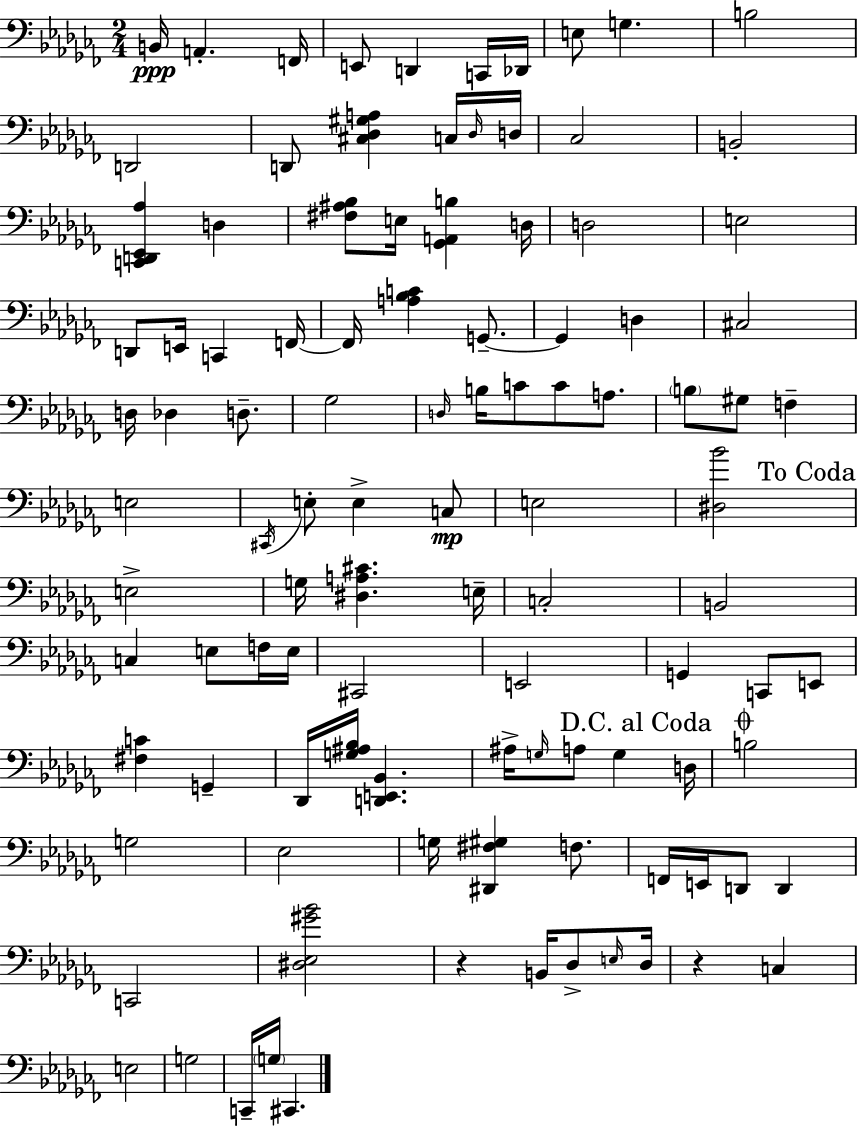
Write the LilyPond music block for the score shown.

{
  \clef bass
  \numericTimeSignature
  \time 2/4
  \key aes \minor
  b,16\ppp a,4.-. f,16 | e,8 d,4 c,16 des,16 | e8 g4. | b2 | \break d,2 | d,8 <cis des gis a>4 c16 \grace { des16 } d16 | ces2 | b,2-. | \break <c, d, ees, aes>4 d4 | <fis ais bes>8 e16 <ges, a, b>4 d16 | d2 | e2 | \break d,8 e,16 c,4 f,16~ | f,16 <a bes c'>4 g,8.--~ | g,4 d4 | cis2 | \break d16 des4 d8.-- | ges2 | \grace { d16 } b16 c'8 c'8 a8. | \parenthesize b8 gis8 f4-- | \break e2 | \acciaccatura { cis,16 } e8-. e4-> c8\mp | e2 | <dis bes'>2 | \break \once \override Score.RehearsalMark.break-visibility = #begin-of-line-invisible \once \override Score.RehearsalMark.self-alignment-X = #RIGHT \mark "To Coda" e2-> | g16 <dis a cis'>4. e16-- | c2-. | b,2 | \break c4 e8 f16 e16 | cis,2 | e,2 | g,4 c,8 e,8 | \break <fis c'>4 g,4-- | des,16 <g ais bes>16 <d, e, bes,>4. | ais16-> \grace { g16 } a8 g4 d16 | \once \override Score.RehearsalMark.break-visibility = #begin-of-line-invisible \once \override Score.RehearsalMark.self-alignment-X = #RIGHT \mark "D.C. al Coda" <>^\markup { \musicglyph "scripts.coda" } b2 | \break g2 | ees2 | g16 <dis, fis gis>4 f8. | f,16 e,16 d,8 d,4 | \break c,2 | <dis ees gis' bes'>2 | r4 b,16 des8-> \grace { e16 } des16 | r4 c4 | \break e2 | g2 | c,16-- \parenthesize g16 cis,4. | \bar "|."
}